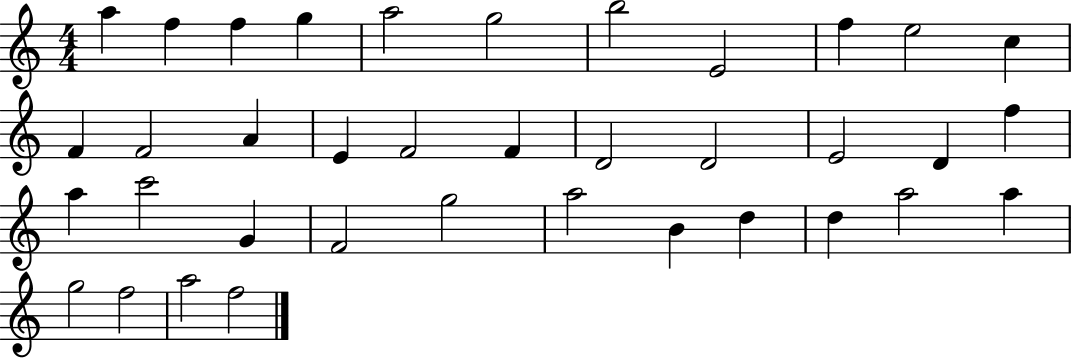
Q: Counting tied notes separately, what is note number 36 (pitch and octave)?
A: A5